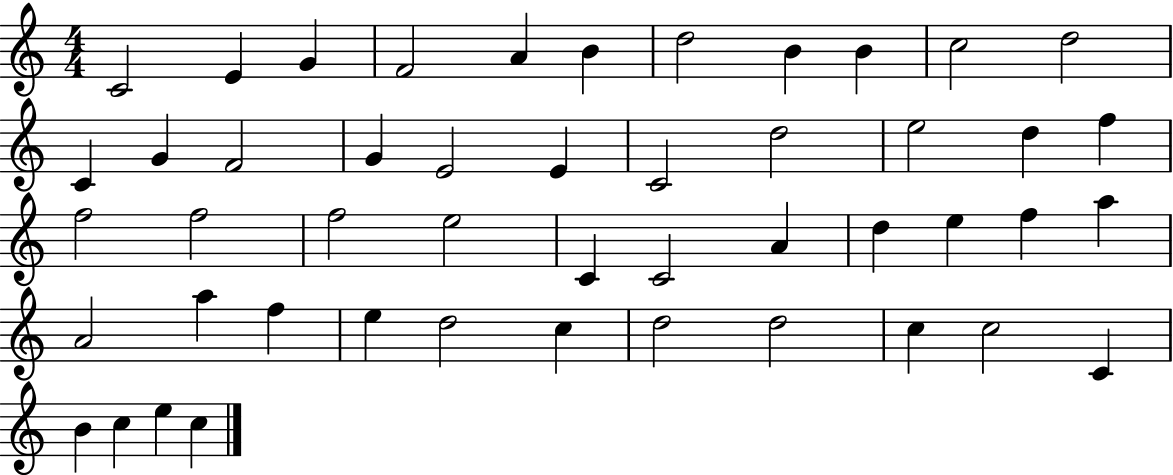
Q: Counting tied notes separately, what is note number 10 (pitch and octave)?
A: C5